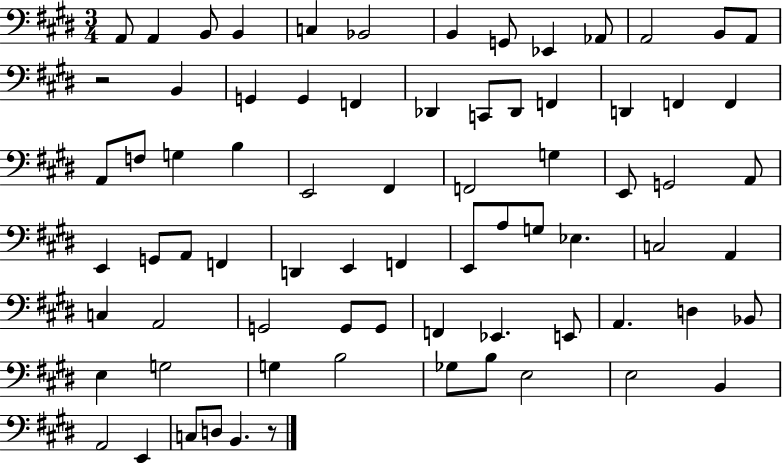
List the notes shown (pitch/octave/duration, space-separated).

A2/e A2/q B2/e B2/q C3/q Bb2/h B2/q G2/e Eb2/q Ab2/e A2/h B2/e A2/e R/h B2/q G2/q G2/q F2/q Db2/q C2/e Db2/e F2/q D2/q F2/q F2/q A2/e F3/e G3/q B3/q E2/h F#2/q F2/h G3/q E2/e G2/h A2/e E2/q G2/e A2/e F2/q D2/q E2/q F2/q E2/e A3/e G3/e Eb3/q. C3/h A2/q C3/q A2/h G2/h G2/e G2/e F2/q Eb2/q. E2/e A2/q. D3/q Bb2/e E3/q G3/h G3/q B3/h Gb3/e B3/e E3/h E3/h B2/q A2/h E2/q C3/e D3/e B2/q. R/e